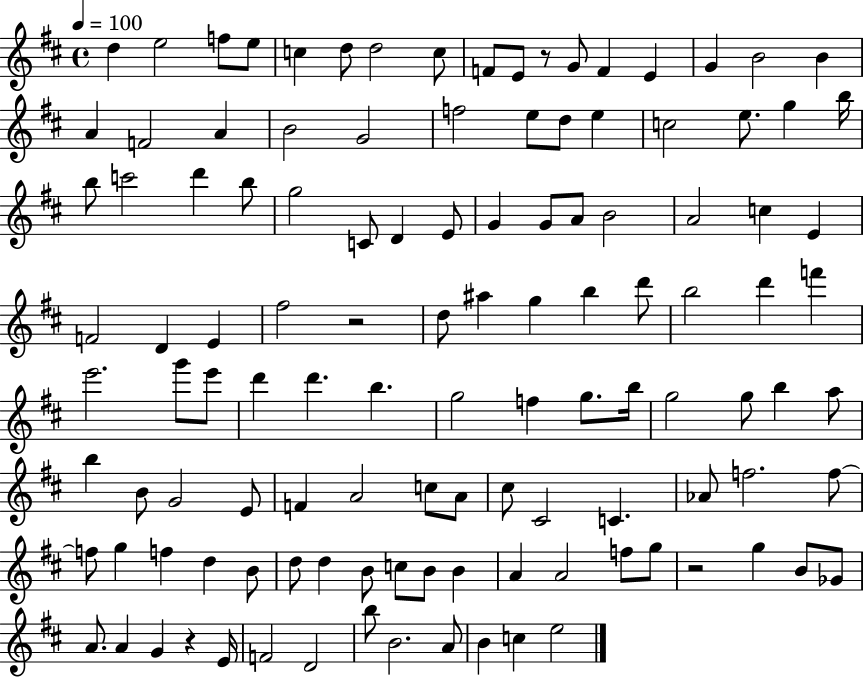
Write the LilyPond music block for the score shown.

{
  \clef treble
  \time 4/4
  \defaultTimeSignature
  \key d \major
  \tempo 4 = 100
  d''4 e''2 f''8 e''8 | c''4 d''8 d''2 c''8 | f'8 e'8 r8 g'8 f'4 e'4 | g'4 b'2 b'4 | \break a'4 f'2 a'4 | b'2 g'2 | f''2 e''8 d''8 e''4 | c''2 e''8. g''4 b''16 | \break b''8 c'''2 d'''4 b''8 | g''2 c'8 d'4 e'8 | g'4 g'8 a'8 b'2 | a'2 c''4 e'4 | \break f'2 d'4 e'4 | fis''2 r2 | d''8 ais''4 g''4 b''4 d'''8 | b''2 d'''4 f'''4 | \break e'''2. g'''8 e'''8 | d'''4 d'''4. b''4. | g''2 f''4 g''8. b''16 | g''2 g''8 b''4 a''8 | \break b''4 b'8 g'2 e'8 | f'4 a'2 c''8 a'8 | cis''8 cis'2 c'4. | aes'8 f''2. f''8~ | \break f''8 g''4 f''4 d''4 b'8 | d''8 d''4 b'8 c''8 b'8 b'4 | a'4 a'2 f''8 g''8 | r2 g''4 b'8 ges'8 | \break a'8. a'4 g'4 r4 e'16 | f'2 d'2 | b''8 b'2. a'8 | b'4 c''4 e''2 | \break \bar "|."
}